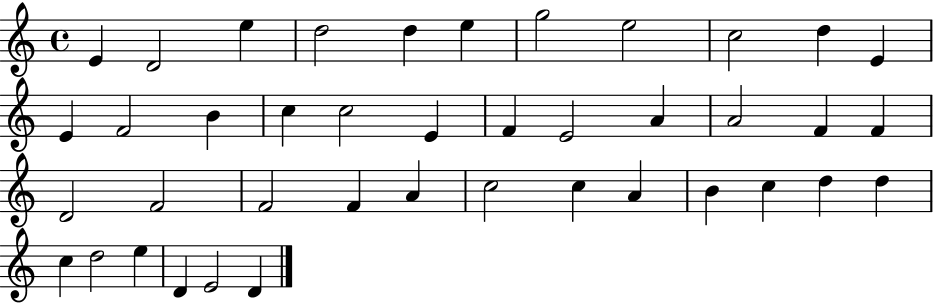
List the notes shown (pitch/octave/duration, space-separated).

E4/q D4/h E5/q D5/h D5/q E5/q G5/h E5/h C5/h D5/q E4/q E4/q F4/h B4/q C5/q C5/h E4/q F4/q E4/h A4/q A4/h F4/q F4/q D4/h F4/h F4/h F4/q A4/q C5/h C5/q A4/q B4/q C5/q D5/q D5/q C5/q D5/h E5/q D4/q E4/h D4/q